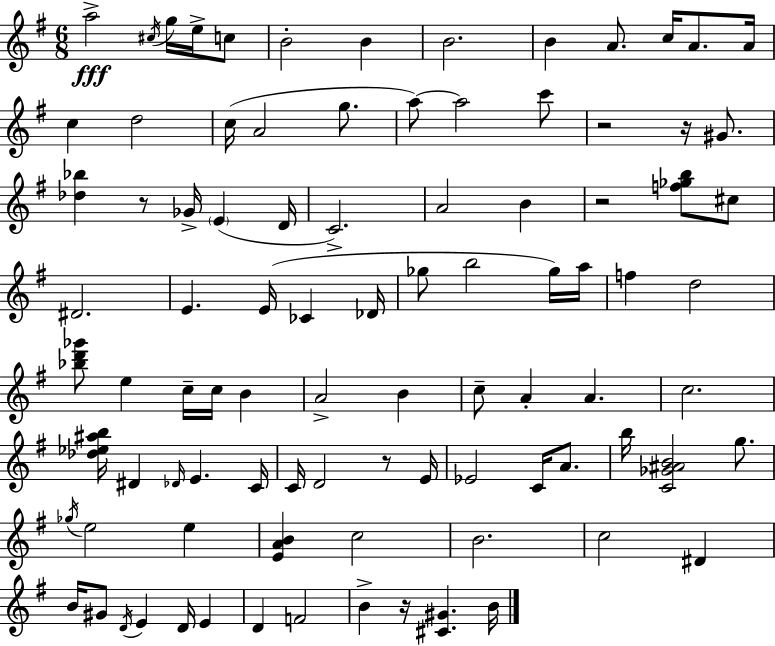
A5/h {C#5/s} G5/s E5/s C5/e B4/h B4/q B4/h. B4/q A4/e. C5/s A4/e. A4/s C5/q D5/h C5/s A4/h G5/e. A5/e A5/h C6/e R/h R/s G#4/e. [Db5,Bb5]/q R/e Gb4/s E4/q D4/s C4/h. A4/h B4/q R/h [F5,Gb5,B5]/e C#5/e D#4/h. E4/q. E4/s Cb4/q Db4/s Gb5/e B5/h Gb5/s A5/s F5/q D5/h [Bb5,D6,Gb6]/e E5/q C5/s C5/s B4/q A4/h B4/q C5/e A4/q A4/q. C5/h. [Db5,Eb5,A#5,B5]/s D#4/q {Db4/s} E4/q. C4/s C4/s D4/h R/e E4/s Eb4/h C4/s A4/e. B5/s [C4,Gb4,A#4,B4]/h G5/e. {Gb5/s} E5/h E5/q [E4,A4,B4]/q C5/h B4/h. C5/h D#4/q B4/s G#4/e {D4/s} E4/q D4/s E4/q D4/q F4/h B4/q R/s [C#4,G#4]/q. B4/s